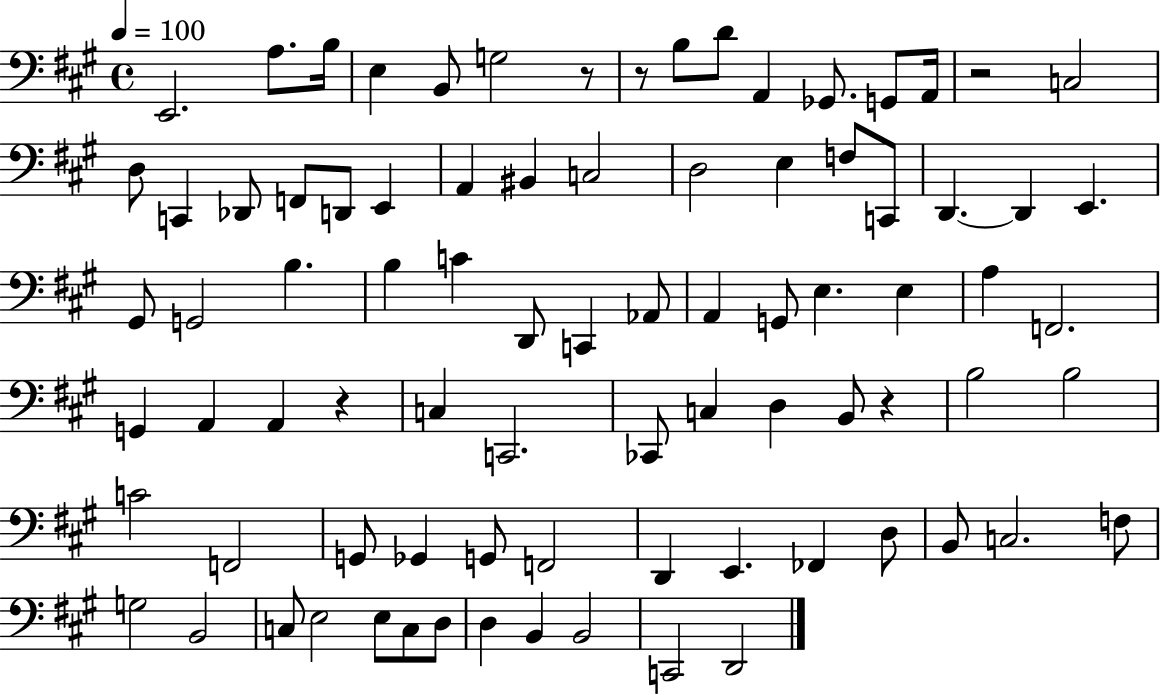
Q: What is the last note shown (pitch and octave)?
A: D2